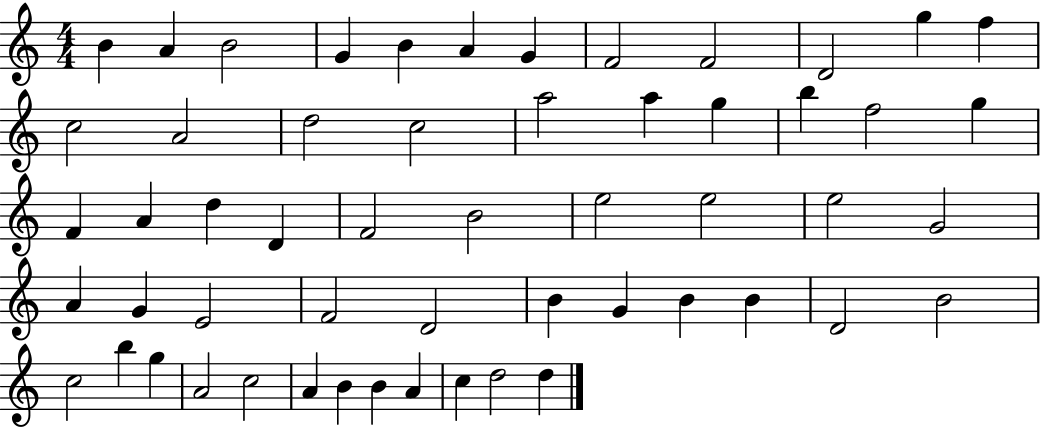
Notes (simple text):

B4/q A4/q B4/h G4/q B4/q A4/q G4/q F4/h F4/h D4/h G5/q F5/q C5/h A4/h D5/h C5/h A5/h A5/q G5/q B5/q F5/h G5/q F4/q A4/q D5/q D4/q F4/h B4/h E5/h E5/h E5/h G4/h A4/q G4/q E4/h F4/h D4/h B4/q G4/q B4/q B4/q D4/h B4/h C5/h B5/q G5/q A4/h C5/h A4/q B4/q B4/q A4/q C5/q D5/h D5/q